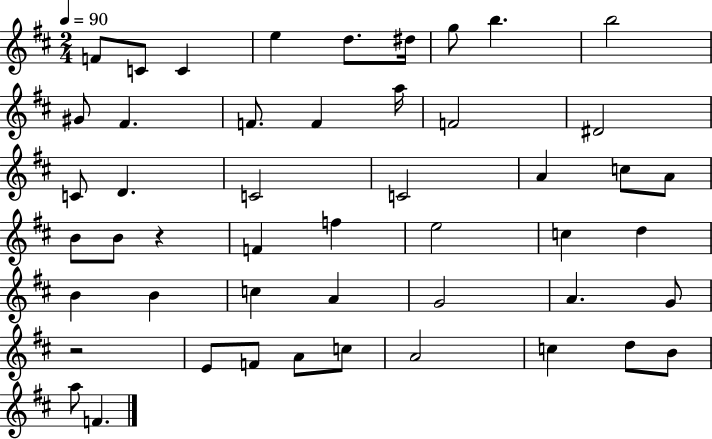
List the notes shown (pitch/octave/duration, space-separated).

F4/e C4/e C4/q E5/q D5/e. D#5/s G5/e B5/q. B5/h G#4/e F#4/q. F4/e. F4/q A5/s F4/h D#4/h C4/e D4/q. C4/h C4/h A4/q C5/e A4/e B4/e B4/e R/q F4/q F5/q E5/h C5/q D5/q B4/q B4/q C5/q A4/q G4/h A4/q. G4/e R/h E4/e F4/e A4/e C5/e A4/h C5/q D5/e B4/e A5/e F4/q.